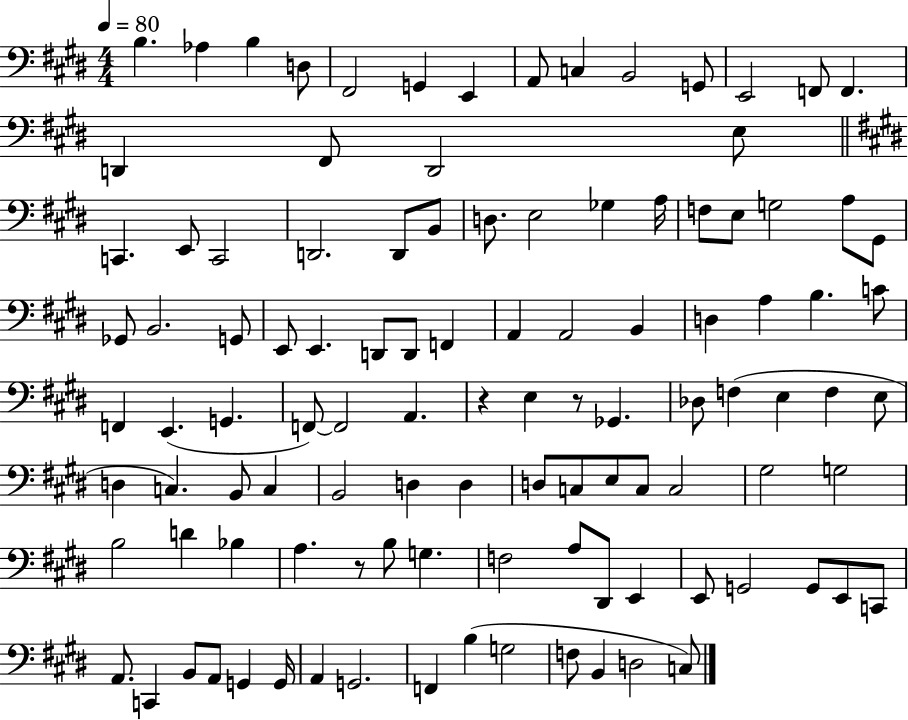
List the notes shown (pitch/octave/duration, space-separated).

B3/q. Ab3/q B3/q D3/e F#2/h G2/q E2/q A2/e C3/q B2/h G2/e E2/h F2/e F2/q. D2/q F#2/e D2/h E3/e C2/q. E2/e C2/h D2/h. D2/e B2/e D3/e. E3/h Gb3/q A3/s F3/e E3/e G3/h A3/e G#2/e Gb2/e B2/h. G2/e E2/e E2/q. D2/e D2/e F2/q A2/q A2/h B2/q D3/q A3/q B3/q. C4/e F2/q E2/q. G2/q. F2/e F2/h A2/q. R/q E3/q R/e Gb2/q. Db3/e F3/q E3/q F3/q E3/e D3/q C3/q. B2/e C3/q B2/h D3/q D3/q D3/e C3/e E3/e C3/e C3/h G#3/h G3/h B3/h D4/q Bb3/q A3/q. R/e B3/e G3/q. F3/h A3/e D#2/e E2/q E2/e G2/h G2/e E2/e C2/e A2/e. C2/q B2/e A2/e G2/q G2/s A2/q G2/h. F2/q B3/q G3/h F3/e B2/q D3/h C3/e